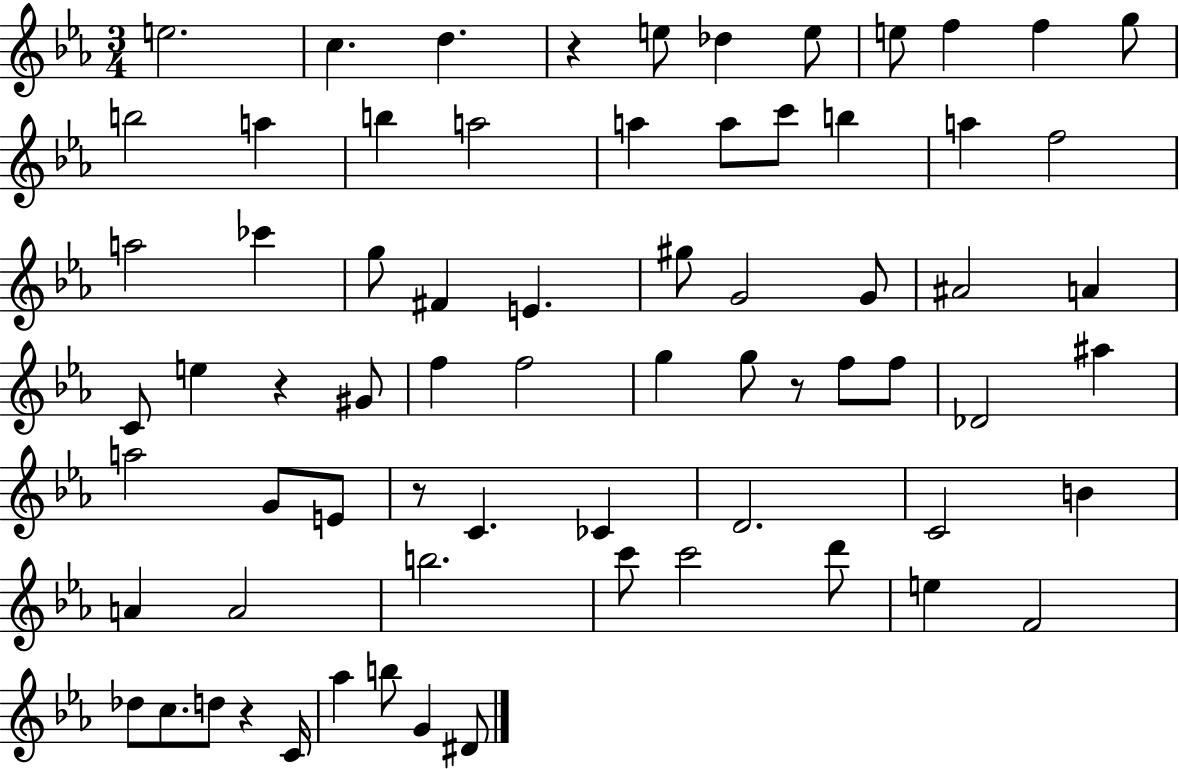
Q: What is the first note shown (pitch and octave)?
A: E5